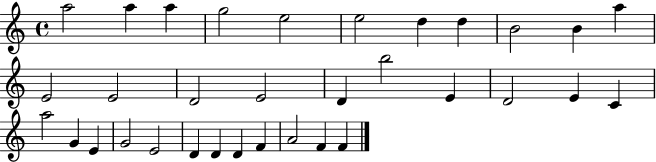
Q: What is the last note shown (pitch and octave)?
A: F4